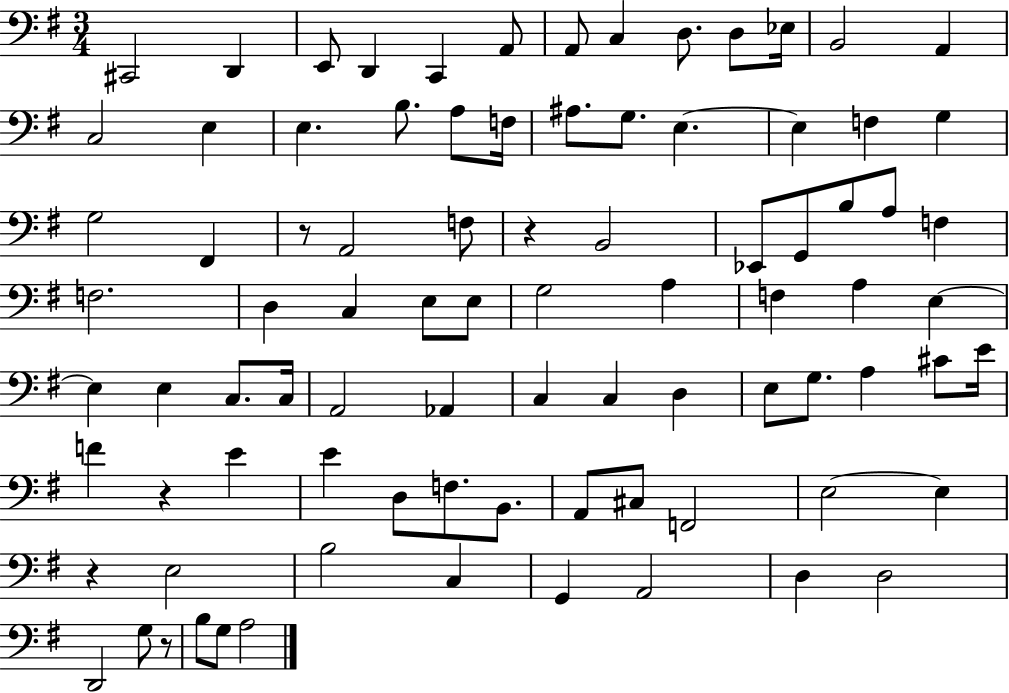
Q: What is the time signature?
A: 3/4